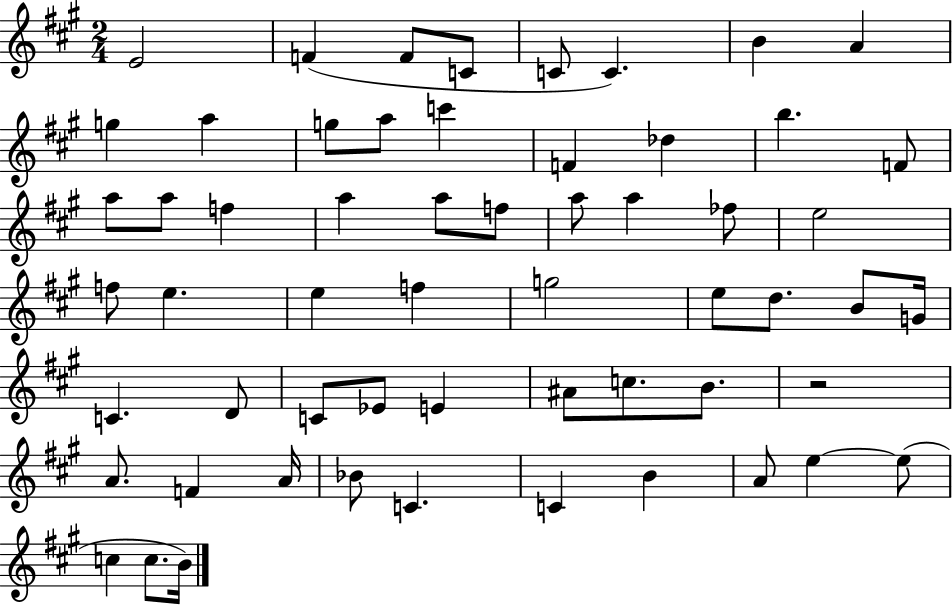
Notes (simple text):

E4/h F4/q F4/e C4/e C4/e C4/q. B4/q A4/q G5/q A5/q G5/e A5/e C6/q F4/q Db5/q B5/q. F4/e A5/e A5/e F5/q A5/q A5/e F5/e A5/e A5/q Fb5/e E5/h F5/e E5/q. E5/q F5/q G5/h E5/e D5/e. B4/e G4/s C4/q. D4/e C4/e Eb4/e E4/q A#4/e C5/e. B4/e. R/h A4/e. F4/q A4/s Bb4/e C4/q. C4/q B4/q A4/e E5/q E5/e C5/q C5/e. B4/s